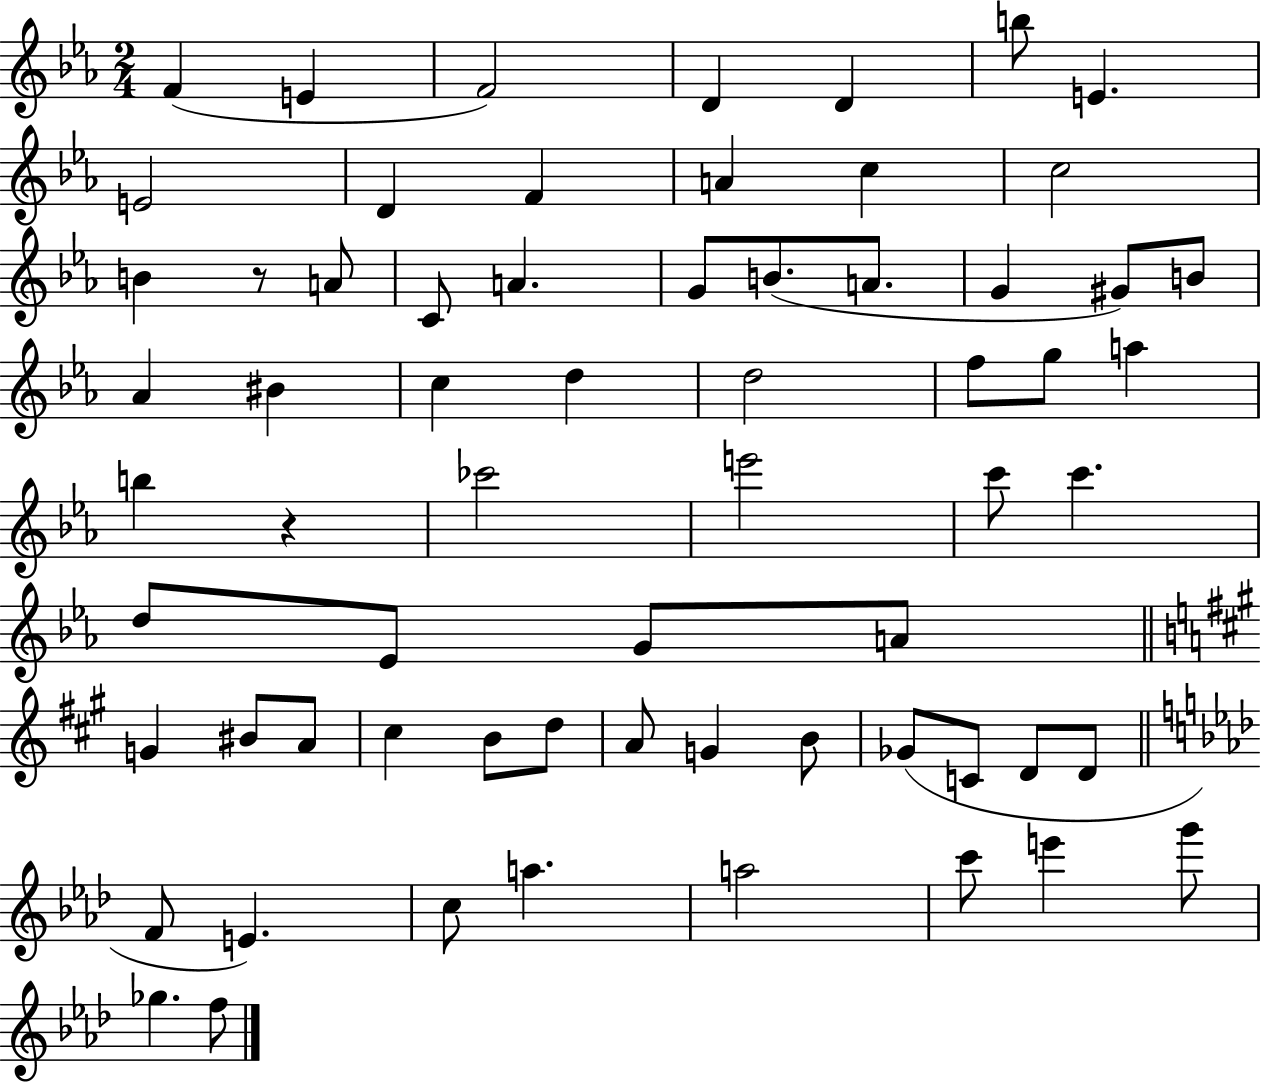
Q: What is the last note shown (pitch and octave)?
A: F5